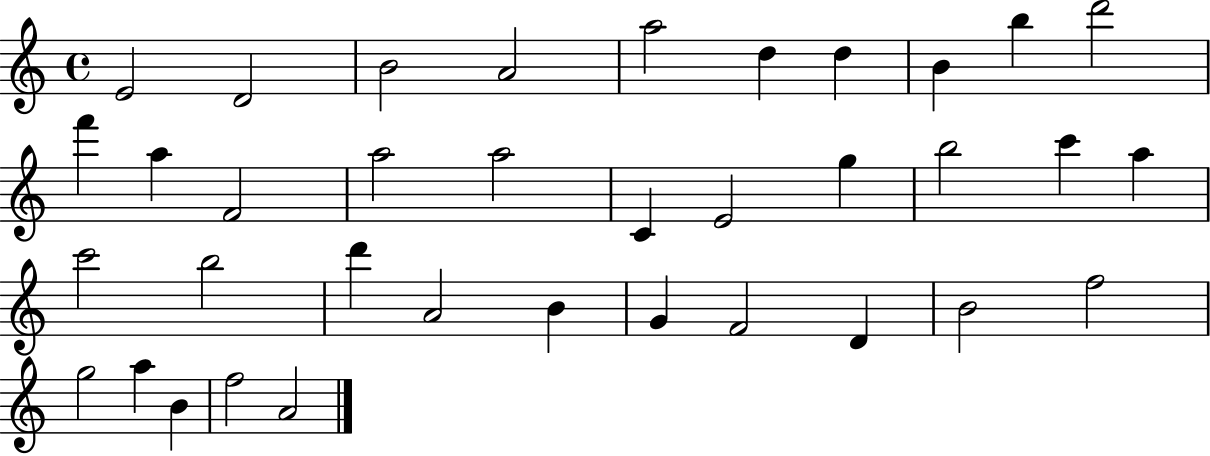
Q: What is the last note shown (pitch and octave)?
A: A4